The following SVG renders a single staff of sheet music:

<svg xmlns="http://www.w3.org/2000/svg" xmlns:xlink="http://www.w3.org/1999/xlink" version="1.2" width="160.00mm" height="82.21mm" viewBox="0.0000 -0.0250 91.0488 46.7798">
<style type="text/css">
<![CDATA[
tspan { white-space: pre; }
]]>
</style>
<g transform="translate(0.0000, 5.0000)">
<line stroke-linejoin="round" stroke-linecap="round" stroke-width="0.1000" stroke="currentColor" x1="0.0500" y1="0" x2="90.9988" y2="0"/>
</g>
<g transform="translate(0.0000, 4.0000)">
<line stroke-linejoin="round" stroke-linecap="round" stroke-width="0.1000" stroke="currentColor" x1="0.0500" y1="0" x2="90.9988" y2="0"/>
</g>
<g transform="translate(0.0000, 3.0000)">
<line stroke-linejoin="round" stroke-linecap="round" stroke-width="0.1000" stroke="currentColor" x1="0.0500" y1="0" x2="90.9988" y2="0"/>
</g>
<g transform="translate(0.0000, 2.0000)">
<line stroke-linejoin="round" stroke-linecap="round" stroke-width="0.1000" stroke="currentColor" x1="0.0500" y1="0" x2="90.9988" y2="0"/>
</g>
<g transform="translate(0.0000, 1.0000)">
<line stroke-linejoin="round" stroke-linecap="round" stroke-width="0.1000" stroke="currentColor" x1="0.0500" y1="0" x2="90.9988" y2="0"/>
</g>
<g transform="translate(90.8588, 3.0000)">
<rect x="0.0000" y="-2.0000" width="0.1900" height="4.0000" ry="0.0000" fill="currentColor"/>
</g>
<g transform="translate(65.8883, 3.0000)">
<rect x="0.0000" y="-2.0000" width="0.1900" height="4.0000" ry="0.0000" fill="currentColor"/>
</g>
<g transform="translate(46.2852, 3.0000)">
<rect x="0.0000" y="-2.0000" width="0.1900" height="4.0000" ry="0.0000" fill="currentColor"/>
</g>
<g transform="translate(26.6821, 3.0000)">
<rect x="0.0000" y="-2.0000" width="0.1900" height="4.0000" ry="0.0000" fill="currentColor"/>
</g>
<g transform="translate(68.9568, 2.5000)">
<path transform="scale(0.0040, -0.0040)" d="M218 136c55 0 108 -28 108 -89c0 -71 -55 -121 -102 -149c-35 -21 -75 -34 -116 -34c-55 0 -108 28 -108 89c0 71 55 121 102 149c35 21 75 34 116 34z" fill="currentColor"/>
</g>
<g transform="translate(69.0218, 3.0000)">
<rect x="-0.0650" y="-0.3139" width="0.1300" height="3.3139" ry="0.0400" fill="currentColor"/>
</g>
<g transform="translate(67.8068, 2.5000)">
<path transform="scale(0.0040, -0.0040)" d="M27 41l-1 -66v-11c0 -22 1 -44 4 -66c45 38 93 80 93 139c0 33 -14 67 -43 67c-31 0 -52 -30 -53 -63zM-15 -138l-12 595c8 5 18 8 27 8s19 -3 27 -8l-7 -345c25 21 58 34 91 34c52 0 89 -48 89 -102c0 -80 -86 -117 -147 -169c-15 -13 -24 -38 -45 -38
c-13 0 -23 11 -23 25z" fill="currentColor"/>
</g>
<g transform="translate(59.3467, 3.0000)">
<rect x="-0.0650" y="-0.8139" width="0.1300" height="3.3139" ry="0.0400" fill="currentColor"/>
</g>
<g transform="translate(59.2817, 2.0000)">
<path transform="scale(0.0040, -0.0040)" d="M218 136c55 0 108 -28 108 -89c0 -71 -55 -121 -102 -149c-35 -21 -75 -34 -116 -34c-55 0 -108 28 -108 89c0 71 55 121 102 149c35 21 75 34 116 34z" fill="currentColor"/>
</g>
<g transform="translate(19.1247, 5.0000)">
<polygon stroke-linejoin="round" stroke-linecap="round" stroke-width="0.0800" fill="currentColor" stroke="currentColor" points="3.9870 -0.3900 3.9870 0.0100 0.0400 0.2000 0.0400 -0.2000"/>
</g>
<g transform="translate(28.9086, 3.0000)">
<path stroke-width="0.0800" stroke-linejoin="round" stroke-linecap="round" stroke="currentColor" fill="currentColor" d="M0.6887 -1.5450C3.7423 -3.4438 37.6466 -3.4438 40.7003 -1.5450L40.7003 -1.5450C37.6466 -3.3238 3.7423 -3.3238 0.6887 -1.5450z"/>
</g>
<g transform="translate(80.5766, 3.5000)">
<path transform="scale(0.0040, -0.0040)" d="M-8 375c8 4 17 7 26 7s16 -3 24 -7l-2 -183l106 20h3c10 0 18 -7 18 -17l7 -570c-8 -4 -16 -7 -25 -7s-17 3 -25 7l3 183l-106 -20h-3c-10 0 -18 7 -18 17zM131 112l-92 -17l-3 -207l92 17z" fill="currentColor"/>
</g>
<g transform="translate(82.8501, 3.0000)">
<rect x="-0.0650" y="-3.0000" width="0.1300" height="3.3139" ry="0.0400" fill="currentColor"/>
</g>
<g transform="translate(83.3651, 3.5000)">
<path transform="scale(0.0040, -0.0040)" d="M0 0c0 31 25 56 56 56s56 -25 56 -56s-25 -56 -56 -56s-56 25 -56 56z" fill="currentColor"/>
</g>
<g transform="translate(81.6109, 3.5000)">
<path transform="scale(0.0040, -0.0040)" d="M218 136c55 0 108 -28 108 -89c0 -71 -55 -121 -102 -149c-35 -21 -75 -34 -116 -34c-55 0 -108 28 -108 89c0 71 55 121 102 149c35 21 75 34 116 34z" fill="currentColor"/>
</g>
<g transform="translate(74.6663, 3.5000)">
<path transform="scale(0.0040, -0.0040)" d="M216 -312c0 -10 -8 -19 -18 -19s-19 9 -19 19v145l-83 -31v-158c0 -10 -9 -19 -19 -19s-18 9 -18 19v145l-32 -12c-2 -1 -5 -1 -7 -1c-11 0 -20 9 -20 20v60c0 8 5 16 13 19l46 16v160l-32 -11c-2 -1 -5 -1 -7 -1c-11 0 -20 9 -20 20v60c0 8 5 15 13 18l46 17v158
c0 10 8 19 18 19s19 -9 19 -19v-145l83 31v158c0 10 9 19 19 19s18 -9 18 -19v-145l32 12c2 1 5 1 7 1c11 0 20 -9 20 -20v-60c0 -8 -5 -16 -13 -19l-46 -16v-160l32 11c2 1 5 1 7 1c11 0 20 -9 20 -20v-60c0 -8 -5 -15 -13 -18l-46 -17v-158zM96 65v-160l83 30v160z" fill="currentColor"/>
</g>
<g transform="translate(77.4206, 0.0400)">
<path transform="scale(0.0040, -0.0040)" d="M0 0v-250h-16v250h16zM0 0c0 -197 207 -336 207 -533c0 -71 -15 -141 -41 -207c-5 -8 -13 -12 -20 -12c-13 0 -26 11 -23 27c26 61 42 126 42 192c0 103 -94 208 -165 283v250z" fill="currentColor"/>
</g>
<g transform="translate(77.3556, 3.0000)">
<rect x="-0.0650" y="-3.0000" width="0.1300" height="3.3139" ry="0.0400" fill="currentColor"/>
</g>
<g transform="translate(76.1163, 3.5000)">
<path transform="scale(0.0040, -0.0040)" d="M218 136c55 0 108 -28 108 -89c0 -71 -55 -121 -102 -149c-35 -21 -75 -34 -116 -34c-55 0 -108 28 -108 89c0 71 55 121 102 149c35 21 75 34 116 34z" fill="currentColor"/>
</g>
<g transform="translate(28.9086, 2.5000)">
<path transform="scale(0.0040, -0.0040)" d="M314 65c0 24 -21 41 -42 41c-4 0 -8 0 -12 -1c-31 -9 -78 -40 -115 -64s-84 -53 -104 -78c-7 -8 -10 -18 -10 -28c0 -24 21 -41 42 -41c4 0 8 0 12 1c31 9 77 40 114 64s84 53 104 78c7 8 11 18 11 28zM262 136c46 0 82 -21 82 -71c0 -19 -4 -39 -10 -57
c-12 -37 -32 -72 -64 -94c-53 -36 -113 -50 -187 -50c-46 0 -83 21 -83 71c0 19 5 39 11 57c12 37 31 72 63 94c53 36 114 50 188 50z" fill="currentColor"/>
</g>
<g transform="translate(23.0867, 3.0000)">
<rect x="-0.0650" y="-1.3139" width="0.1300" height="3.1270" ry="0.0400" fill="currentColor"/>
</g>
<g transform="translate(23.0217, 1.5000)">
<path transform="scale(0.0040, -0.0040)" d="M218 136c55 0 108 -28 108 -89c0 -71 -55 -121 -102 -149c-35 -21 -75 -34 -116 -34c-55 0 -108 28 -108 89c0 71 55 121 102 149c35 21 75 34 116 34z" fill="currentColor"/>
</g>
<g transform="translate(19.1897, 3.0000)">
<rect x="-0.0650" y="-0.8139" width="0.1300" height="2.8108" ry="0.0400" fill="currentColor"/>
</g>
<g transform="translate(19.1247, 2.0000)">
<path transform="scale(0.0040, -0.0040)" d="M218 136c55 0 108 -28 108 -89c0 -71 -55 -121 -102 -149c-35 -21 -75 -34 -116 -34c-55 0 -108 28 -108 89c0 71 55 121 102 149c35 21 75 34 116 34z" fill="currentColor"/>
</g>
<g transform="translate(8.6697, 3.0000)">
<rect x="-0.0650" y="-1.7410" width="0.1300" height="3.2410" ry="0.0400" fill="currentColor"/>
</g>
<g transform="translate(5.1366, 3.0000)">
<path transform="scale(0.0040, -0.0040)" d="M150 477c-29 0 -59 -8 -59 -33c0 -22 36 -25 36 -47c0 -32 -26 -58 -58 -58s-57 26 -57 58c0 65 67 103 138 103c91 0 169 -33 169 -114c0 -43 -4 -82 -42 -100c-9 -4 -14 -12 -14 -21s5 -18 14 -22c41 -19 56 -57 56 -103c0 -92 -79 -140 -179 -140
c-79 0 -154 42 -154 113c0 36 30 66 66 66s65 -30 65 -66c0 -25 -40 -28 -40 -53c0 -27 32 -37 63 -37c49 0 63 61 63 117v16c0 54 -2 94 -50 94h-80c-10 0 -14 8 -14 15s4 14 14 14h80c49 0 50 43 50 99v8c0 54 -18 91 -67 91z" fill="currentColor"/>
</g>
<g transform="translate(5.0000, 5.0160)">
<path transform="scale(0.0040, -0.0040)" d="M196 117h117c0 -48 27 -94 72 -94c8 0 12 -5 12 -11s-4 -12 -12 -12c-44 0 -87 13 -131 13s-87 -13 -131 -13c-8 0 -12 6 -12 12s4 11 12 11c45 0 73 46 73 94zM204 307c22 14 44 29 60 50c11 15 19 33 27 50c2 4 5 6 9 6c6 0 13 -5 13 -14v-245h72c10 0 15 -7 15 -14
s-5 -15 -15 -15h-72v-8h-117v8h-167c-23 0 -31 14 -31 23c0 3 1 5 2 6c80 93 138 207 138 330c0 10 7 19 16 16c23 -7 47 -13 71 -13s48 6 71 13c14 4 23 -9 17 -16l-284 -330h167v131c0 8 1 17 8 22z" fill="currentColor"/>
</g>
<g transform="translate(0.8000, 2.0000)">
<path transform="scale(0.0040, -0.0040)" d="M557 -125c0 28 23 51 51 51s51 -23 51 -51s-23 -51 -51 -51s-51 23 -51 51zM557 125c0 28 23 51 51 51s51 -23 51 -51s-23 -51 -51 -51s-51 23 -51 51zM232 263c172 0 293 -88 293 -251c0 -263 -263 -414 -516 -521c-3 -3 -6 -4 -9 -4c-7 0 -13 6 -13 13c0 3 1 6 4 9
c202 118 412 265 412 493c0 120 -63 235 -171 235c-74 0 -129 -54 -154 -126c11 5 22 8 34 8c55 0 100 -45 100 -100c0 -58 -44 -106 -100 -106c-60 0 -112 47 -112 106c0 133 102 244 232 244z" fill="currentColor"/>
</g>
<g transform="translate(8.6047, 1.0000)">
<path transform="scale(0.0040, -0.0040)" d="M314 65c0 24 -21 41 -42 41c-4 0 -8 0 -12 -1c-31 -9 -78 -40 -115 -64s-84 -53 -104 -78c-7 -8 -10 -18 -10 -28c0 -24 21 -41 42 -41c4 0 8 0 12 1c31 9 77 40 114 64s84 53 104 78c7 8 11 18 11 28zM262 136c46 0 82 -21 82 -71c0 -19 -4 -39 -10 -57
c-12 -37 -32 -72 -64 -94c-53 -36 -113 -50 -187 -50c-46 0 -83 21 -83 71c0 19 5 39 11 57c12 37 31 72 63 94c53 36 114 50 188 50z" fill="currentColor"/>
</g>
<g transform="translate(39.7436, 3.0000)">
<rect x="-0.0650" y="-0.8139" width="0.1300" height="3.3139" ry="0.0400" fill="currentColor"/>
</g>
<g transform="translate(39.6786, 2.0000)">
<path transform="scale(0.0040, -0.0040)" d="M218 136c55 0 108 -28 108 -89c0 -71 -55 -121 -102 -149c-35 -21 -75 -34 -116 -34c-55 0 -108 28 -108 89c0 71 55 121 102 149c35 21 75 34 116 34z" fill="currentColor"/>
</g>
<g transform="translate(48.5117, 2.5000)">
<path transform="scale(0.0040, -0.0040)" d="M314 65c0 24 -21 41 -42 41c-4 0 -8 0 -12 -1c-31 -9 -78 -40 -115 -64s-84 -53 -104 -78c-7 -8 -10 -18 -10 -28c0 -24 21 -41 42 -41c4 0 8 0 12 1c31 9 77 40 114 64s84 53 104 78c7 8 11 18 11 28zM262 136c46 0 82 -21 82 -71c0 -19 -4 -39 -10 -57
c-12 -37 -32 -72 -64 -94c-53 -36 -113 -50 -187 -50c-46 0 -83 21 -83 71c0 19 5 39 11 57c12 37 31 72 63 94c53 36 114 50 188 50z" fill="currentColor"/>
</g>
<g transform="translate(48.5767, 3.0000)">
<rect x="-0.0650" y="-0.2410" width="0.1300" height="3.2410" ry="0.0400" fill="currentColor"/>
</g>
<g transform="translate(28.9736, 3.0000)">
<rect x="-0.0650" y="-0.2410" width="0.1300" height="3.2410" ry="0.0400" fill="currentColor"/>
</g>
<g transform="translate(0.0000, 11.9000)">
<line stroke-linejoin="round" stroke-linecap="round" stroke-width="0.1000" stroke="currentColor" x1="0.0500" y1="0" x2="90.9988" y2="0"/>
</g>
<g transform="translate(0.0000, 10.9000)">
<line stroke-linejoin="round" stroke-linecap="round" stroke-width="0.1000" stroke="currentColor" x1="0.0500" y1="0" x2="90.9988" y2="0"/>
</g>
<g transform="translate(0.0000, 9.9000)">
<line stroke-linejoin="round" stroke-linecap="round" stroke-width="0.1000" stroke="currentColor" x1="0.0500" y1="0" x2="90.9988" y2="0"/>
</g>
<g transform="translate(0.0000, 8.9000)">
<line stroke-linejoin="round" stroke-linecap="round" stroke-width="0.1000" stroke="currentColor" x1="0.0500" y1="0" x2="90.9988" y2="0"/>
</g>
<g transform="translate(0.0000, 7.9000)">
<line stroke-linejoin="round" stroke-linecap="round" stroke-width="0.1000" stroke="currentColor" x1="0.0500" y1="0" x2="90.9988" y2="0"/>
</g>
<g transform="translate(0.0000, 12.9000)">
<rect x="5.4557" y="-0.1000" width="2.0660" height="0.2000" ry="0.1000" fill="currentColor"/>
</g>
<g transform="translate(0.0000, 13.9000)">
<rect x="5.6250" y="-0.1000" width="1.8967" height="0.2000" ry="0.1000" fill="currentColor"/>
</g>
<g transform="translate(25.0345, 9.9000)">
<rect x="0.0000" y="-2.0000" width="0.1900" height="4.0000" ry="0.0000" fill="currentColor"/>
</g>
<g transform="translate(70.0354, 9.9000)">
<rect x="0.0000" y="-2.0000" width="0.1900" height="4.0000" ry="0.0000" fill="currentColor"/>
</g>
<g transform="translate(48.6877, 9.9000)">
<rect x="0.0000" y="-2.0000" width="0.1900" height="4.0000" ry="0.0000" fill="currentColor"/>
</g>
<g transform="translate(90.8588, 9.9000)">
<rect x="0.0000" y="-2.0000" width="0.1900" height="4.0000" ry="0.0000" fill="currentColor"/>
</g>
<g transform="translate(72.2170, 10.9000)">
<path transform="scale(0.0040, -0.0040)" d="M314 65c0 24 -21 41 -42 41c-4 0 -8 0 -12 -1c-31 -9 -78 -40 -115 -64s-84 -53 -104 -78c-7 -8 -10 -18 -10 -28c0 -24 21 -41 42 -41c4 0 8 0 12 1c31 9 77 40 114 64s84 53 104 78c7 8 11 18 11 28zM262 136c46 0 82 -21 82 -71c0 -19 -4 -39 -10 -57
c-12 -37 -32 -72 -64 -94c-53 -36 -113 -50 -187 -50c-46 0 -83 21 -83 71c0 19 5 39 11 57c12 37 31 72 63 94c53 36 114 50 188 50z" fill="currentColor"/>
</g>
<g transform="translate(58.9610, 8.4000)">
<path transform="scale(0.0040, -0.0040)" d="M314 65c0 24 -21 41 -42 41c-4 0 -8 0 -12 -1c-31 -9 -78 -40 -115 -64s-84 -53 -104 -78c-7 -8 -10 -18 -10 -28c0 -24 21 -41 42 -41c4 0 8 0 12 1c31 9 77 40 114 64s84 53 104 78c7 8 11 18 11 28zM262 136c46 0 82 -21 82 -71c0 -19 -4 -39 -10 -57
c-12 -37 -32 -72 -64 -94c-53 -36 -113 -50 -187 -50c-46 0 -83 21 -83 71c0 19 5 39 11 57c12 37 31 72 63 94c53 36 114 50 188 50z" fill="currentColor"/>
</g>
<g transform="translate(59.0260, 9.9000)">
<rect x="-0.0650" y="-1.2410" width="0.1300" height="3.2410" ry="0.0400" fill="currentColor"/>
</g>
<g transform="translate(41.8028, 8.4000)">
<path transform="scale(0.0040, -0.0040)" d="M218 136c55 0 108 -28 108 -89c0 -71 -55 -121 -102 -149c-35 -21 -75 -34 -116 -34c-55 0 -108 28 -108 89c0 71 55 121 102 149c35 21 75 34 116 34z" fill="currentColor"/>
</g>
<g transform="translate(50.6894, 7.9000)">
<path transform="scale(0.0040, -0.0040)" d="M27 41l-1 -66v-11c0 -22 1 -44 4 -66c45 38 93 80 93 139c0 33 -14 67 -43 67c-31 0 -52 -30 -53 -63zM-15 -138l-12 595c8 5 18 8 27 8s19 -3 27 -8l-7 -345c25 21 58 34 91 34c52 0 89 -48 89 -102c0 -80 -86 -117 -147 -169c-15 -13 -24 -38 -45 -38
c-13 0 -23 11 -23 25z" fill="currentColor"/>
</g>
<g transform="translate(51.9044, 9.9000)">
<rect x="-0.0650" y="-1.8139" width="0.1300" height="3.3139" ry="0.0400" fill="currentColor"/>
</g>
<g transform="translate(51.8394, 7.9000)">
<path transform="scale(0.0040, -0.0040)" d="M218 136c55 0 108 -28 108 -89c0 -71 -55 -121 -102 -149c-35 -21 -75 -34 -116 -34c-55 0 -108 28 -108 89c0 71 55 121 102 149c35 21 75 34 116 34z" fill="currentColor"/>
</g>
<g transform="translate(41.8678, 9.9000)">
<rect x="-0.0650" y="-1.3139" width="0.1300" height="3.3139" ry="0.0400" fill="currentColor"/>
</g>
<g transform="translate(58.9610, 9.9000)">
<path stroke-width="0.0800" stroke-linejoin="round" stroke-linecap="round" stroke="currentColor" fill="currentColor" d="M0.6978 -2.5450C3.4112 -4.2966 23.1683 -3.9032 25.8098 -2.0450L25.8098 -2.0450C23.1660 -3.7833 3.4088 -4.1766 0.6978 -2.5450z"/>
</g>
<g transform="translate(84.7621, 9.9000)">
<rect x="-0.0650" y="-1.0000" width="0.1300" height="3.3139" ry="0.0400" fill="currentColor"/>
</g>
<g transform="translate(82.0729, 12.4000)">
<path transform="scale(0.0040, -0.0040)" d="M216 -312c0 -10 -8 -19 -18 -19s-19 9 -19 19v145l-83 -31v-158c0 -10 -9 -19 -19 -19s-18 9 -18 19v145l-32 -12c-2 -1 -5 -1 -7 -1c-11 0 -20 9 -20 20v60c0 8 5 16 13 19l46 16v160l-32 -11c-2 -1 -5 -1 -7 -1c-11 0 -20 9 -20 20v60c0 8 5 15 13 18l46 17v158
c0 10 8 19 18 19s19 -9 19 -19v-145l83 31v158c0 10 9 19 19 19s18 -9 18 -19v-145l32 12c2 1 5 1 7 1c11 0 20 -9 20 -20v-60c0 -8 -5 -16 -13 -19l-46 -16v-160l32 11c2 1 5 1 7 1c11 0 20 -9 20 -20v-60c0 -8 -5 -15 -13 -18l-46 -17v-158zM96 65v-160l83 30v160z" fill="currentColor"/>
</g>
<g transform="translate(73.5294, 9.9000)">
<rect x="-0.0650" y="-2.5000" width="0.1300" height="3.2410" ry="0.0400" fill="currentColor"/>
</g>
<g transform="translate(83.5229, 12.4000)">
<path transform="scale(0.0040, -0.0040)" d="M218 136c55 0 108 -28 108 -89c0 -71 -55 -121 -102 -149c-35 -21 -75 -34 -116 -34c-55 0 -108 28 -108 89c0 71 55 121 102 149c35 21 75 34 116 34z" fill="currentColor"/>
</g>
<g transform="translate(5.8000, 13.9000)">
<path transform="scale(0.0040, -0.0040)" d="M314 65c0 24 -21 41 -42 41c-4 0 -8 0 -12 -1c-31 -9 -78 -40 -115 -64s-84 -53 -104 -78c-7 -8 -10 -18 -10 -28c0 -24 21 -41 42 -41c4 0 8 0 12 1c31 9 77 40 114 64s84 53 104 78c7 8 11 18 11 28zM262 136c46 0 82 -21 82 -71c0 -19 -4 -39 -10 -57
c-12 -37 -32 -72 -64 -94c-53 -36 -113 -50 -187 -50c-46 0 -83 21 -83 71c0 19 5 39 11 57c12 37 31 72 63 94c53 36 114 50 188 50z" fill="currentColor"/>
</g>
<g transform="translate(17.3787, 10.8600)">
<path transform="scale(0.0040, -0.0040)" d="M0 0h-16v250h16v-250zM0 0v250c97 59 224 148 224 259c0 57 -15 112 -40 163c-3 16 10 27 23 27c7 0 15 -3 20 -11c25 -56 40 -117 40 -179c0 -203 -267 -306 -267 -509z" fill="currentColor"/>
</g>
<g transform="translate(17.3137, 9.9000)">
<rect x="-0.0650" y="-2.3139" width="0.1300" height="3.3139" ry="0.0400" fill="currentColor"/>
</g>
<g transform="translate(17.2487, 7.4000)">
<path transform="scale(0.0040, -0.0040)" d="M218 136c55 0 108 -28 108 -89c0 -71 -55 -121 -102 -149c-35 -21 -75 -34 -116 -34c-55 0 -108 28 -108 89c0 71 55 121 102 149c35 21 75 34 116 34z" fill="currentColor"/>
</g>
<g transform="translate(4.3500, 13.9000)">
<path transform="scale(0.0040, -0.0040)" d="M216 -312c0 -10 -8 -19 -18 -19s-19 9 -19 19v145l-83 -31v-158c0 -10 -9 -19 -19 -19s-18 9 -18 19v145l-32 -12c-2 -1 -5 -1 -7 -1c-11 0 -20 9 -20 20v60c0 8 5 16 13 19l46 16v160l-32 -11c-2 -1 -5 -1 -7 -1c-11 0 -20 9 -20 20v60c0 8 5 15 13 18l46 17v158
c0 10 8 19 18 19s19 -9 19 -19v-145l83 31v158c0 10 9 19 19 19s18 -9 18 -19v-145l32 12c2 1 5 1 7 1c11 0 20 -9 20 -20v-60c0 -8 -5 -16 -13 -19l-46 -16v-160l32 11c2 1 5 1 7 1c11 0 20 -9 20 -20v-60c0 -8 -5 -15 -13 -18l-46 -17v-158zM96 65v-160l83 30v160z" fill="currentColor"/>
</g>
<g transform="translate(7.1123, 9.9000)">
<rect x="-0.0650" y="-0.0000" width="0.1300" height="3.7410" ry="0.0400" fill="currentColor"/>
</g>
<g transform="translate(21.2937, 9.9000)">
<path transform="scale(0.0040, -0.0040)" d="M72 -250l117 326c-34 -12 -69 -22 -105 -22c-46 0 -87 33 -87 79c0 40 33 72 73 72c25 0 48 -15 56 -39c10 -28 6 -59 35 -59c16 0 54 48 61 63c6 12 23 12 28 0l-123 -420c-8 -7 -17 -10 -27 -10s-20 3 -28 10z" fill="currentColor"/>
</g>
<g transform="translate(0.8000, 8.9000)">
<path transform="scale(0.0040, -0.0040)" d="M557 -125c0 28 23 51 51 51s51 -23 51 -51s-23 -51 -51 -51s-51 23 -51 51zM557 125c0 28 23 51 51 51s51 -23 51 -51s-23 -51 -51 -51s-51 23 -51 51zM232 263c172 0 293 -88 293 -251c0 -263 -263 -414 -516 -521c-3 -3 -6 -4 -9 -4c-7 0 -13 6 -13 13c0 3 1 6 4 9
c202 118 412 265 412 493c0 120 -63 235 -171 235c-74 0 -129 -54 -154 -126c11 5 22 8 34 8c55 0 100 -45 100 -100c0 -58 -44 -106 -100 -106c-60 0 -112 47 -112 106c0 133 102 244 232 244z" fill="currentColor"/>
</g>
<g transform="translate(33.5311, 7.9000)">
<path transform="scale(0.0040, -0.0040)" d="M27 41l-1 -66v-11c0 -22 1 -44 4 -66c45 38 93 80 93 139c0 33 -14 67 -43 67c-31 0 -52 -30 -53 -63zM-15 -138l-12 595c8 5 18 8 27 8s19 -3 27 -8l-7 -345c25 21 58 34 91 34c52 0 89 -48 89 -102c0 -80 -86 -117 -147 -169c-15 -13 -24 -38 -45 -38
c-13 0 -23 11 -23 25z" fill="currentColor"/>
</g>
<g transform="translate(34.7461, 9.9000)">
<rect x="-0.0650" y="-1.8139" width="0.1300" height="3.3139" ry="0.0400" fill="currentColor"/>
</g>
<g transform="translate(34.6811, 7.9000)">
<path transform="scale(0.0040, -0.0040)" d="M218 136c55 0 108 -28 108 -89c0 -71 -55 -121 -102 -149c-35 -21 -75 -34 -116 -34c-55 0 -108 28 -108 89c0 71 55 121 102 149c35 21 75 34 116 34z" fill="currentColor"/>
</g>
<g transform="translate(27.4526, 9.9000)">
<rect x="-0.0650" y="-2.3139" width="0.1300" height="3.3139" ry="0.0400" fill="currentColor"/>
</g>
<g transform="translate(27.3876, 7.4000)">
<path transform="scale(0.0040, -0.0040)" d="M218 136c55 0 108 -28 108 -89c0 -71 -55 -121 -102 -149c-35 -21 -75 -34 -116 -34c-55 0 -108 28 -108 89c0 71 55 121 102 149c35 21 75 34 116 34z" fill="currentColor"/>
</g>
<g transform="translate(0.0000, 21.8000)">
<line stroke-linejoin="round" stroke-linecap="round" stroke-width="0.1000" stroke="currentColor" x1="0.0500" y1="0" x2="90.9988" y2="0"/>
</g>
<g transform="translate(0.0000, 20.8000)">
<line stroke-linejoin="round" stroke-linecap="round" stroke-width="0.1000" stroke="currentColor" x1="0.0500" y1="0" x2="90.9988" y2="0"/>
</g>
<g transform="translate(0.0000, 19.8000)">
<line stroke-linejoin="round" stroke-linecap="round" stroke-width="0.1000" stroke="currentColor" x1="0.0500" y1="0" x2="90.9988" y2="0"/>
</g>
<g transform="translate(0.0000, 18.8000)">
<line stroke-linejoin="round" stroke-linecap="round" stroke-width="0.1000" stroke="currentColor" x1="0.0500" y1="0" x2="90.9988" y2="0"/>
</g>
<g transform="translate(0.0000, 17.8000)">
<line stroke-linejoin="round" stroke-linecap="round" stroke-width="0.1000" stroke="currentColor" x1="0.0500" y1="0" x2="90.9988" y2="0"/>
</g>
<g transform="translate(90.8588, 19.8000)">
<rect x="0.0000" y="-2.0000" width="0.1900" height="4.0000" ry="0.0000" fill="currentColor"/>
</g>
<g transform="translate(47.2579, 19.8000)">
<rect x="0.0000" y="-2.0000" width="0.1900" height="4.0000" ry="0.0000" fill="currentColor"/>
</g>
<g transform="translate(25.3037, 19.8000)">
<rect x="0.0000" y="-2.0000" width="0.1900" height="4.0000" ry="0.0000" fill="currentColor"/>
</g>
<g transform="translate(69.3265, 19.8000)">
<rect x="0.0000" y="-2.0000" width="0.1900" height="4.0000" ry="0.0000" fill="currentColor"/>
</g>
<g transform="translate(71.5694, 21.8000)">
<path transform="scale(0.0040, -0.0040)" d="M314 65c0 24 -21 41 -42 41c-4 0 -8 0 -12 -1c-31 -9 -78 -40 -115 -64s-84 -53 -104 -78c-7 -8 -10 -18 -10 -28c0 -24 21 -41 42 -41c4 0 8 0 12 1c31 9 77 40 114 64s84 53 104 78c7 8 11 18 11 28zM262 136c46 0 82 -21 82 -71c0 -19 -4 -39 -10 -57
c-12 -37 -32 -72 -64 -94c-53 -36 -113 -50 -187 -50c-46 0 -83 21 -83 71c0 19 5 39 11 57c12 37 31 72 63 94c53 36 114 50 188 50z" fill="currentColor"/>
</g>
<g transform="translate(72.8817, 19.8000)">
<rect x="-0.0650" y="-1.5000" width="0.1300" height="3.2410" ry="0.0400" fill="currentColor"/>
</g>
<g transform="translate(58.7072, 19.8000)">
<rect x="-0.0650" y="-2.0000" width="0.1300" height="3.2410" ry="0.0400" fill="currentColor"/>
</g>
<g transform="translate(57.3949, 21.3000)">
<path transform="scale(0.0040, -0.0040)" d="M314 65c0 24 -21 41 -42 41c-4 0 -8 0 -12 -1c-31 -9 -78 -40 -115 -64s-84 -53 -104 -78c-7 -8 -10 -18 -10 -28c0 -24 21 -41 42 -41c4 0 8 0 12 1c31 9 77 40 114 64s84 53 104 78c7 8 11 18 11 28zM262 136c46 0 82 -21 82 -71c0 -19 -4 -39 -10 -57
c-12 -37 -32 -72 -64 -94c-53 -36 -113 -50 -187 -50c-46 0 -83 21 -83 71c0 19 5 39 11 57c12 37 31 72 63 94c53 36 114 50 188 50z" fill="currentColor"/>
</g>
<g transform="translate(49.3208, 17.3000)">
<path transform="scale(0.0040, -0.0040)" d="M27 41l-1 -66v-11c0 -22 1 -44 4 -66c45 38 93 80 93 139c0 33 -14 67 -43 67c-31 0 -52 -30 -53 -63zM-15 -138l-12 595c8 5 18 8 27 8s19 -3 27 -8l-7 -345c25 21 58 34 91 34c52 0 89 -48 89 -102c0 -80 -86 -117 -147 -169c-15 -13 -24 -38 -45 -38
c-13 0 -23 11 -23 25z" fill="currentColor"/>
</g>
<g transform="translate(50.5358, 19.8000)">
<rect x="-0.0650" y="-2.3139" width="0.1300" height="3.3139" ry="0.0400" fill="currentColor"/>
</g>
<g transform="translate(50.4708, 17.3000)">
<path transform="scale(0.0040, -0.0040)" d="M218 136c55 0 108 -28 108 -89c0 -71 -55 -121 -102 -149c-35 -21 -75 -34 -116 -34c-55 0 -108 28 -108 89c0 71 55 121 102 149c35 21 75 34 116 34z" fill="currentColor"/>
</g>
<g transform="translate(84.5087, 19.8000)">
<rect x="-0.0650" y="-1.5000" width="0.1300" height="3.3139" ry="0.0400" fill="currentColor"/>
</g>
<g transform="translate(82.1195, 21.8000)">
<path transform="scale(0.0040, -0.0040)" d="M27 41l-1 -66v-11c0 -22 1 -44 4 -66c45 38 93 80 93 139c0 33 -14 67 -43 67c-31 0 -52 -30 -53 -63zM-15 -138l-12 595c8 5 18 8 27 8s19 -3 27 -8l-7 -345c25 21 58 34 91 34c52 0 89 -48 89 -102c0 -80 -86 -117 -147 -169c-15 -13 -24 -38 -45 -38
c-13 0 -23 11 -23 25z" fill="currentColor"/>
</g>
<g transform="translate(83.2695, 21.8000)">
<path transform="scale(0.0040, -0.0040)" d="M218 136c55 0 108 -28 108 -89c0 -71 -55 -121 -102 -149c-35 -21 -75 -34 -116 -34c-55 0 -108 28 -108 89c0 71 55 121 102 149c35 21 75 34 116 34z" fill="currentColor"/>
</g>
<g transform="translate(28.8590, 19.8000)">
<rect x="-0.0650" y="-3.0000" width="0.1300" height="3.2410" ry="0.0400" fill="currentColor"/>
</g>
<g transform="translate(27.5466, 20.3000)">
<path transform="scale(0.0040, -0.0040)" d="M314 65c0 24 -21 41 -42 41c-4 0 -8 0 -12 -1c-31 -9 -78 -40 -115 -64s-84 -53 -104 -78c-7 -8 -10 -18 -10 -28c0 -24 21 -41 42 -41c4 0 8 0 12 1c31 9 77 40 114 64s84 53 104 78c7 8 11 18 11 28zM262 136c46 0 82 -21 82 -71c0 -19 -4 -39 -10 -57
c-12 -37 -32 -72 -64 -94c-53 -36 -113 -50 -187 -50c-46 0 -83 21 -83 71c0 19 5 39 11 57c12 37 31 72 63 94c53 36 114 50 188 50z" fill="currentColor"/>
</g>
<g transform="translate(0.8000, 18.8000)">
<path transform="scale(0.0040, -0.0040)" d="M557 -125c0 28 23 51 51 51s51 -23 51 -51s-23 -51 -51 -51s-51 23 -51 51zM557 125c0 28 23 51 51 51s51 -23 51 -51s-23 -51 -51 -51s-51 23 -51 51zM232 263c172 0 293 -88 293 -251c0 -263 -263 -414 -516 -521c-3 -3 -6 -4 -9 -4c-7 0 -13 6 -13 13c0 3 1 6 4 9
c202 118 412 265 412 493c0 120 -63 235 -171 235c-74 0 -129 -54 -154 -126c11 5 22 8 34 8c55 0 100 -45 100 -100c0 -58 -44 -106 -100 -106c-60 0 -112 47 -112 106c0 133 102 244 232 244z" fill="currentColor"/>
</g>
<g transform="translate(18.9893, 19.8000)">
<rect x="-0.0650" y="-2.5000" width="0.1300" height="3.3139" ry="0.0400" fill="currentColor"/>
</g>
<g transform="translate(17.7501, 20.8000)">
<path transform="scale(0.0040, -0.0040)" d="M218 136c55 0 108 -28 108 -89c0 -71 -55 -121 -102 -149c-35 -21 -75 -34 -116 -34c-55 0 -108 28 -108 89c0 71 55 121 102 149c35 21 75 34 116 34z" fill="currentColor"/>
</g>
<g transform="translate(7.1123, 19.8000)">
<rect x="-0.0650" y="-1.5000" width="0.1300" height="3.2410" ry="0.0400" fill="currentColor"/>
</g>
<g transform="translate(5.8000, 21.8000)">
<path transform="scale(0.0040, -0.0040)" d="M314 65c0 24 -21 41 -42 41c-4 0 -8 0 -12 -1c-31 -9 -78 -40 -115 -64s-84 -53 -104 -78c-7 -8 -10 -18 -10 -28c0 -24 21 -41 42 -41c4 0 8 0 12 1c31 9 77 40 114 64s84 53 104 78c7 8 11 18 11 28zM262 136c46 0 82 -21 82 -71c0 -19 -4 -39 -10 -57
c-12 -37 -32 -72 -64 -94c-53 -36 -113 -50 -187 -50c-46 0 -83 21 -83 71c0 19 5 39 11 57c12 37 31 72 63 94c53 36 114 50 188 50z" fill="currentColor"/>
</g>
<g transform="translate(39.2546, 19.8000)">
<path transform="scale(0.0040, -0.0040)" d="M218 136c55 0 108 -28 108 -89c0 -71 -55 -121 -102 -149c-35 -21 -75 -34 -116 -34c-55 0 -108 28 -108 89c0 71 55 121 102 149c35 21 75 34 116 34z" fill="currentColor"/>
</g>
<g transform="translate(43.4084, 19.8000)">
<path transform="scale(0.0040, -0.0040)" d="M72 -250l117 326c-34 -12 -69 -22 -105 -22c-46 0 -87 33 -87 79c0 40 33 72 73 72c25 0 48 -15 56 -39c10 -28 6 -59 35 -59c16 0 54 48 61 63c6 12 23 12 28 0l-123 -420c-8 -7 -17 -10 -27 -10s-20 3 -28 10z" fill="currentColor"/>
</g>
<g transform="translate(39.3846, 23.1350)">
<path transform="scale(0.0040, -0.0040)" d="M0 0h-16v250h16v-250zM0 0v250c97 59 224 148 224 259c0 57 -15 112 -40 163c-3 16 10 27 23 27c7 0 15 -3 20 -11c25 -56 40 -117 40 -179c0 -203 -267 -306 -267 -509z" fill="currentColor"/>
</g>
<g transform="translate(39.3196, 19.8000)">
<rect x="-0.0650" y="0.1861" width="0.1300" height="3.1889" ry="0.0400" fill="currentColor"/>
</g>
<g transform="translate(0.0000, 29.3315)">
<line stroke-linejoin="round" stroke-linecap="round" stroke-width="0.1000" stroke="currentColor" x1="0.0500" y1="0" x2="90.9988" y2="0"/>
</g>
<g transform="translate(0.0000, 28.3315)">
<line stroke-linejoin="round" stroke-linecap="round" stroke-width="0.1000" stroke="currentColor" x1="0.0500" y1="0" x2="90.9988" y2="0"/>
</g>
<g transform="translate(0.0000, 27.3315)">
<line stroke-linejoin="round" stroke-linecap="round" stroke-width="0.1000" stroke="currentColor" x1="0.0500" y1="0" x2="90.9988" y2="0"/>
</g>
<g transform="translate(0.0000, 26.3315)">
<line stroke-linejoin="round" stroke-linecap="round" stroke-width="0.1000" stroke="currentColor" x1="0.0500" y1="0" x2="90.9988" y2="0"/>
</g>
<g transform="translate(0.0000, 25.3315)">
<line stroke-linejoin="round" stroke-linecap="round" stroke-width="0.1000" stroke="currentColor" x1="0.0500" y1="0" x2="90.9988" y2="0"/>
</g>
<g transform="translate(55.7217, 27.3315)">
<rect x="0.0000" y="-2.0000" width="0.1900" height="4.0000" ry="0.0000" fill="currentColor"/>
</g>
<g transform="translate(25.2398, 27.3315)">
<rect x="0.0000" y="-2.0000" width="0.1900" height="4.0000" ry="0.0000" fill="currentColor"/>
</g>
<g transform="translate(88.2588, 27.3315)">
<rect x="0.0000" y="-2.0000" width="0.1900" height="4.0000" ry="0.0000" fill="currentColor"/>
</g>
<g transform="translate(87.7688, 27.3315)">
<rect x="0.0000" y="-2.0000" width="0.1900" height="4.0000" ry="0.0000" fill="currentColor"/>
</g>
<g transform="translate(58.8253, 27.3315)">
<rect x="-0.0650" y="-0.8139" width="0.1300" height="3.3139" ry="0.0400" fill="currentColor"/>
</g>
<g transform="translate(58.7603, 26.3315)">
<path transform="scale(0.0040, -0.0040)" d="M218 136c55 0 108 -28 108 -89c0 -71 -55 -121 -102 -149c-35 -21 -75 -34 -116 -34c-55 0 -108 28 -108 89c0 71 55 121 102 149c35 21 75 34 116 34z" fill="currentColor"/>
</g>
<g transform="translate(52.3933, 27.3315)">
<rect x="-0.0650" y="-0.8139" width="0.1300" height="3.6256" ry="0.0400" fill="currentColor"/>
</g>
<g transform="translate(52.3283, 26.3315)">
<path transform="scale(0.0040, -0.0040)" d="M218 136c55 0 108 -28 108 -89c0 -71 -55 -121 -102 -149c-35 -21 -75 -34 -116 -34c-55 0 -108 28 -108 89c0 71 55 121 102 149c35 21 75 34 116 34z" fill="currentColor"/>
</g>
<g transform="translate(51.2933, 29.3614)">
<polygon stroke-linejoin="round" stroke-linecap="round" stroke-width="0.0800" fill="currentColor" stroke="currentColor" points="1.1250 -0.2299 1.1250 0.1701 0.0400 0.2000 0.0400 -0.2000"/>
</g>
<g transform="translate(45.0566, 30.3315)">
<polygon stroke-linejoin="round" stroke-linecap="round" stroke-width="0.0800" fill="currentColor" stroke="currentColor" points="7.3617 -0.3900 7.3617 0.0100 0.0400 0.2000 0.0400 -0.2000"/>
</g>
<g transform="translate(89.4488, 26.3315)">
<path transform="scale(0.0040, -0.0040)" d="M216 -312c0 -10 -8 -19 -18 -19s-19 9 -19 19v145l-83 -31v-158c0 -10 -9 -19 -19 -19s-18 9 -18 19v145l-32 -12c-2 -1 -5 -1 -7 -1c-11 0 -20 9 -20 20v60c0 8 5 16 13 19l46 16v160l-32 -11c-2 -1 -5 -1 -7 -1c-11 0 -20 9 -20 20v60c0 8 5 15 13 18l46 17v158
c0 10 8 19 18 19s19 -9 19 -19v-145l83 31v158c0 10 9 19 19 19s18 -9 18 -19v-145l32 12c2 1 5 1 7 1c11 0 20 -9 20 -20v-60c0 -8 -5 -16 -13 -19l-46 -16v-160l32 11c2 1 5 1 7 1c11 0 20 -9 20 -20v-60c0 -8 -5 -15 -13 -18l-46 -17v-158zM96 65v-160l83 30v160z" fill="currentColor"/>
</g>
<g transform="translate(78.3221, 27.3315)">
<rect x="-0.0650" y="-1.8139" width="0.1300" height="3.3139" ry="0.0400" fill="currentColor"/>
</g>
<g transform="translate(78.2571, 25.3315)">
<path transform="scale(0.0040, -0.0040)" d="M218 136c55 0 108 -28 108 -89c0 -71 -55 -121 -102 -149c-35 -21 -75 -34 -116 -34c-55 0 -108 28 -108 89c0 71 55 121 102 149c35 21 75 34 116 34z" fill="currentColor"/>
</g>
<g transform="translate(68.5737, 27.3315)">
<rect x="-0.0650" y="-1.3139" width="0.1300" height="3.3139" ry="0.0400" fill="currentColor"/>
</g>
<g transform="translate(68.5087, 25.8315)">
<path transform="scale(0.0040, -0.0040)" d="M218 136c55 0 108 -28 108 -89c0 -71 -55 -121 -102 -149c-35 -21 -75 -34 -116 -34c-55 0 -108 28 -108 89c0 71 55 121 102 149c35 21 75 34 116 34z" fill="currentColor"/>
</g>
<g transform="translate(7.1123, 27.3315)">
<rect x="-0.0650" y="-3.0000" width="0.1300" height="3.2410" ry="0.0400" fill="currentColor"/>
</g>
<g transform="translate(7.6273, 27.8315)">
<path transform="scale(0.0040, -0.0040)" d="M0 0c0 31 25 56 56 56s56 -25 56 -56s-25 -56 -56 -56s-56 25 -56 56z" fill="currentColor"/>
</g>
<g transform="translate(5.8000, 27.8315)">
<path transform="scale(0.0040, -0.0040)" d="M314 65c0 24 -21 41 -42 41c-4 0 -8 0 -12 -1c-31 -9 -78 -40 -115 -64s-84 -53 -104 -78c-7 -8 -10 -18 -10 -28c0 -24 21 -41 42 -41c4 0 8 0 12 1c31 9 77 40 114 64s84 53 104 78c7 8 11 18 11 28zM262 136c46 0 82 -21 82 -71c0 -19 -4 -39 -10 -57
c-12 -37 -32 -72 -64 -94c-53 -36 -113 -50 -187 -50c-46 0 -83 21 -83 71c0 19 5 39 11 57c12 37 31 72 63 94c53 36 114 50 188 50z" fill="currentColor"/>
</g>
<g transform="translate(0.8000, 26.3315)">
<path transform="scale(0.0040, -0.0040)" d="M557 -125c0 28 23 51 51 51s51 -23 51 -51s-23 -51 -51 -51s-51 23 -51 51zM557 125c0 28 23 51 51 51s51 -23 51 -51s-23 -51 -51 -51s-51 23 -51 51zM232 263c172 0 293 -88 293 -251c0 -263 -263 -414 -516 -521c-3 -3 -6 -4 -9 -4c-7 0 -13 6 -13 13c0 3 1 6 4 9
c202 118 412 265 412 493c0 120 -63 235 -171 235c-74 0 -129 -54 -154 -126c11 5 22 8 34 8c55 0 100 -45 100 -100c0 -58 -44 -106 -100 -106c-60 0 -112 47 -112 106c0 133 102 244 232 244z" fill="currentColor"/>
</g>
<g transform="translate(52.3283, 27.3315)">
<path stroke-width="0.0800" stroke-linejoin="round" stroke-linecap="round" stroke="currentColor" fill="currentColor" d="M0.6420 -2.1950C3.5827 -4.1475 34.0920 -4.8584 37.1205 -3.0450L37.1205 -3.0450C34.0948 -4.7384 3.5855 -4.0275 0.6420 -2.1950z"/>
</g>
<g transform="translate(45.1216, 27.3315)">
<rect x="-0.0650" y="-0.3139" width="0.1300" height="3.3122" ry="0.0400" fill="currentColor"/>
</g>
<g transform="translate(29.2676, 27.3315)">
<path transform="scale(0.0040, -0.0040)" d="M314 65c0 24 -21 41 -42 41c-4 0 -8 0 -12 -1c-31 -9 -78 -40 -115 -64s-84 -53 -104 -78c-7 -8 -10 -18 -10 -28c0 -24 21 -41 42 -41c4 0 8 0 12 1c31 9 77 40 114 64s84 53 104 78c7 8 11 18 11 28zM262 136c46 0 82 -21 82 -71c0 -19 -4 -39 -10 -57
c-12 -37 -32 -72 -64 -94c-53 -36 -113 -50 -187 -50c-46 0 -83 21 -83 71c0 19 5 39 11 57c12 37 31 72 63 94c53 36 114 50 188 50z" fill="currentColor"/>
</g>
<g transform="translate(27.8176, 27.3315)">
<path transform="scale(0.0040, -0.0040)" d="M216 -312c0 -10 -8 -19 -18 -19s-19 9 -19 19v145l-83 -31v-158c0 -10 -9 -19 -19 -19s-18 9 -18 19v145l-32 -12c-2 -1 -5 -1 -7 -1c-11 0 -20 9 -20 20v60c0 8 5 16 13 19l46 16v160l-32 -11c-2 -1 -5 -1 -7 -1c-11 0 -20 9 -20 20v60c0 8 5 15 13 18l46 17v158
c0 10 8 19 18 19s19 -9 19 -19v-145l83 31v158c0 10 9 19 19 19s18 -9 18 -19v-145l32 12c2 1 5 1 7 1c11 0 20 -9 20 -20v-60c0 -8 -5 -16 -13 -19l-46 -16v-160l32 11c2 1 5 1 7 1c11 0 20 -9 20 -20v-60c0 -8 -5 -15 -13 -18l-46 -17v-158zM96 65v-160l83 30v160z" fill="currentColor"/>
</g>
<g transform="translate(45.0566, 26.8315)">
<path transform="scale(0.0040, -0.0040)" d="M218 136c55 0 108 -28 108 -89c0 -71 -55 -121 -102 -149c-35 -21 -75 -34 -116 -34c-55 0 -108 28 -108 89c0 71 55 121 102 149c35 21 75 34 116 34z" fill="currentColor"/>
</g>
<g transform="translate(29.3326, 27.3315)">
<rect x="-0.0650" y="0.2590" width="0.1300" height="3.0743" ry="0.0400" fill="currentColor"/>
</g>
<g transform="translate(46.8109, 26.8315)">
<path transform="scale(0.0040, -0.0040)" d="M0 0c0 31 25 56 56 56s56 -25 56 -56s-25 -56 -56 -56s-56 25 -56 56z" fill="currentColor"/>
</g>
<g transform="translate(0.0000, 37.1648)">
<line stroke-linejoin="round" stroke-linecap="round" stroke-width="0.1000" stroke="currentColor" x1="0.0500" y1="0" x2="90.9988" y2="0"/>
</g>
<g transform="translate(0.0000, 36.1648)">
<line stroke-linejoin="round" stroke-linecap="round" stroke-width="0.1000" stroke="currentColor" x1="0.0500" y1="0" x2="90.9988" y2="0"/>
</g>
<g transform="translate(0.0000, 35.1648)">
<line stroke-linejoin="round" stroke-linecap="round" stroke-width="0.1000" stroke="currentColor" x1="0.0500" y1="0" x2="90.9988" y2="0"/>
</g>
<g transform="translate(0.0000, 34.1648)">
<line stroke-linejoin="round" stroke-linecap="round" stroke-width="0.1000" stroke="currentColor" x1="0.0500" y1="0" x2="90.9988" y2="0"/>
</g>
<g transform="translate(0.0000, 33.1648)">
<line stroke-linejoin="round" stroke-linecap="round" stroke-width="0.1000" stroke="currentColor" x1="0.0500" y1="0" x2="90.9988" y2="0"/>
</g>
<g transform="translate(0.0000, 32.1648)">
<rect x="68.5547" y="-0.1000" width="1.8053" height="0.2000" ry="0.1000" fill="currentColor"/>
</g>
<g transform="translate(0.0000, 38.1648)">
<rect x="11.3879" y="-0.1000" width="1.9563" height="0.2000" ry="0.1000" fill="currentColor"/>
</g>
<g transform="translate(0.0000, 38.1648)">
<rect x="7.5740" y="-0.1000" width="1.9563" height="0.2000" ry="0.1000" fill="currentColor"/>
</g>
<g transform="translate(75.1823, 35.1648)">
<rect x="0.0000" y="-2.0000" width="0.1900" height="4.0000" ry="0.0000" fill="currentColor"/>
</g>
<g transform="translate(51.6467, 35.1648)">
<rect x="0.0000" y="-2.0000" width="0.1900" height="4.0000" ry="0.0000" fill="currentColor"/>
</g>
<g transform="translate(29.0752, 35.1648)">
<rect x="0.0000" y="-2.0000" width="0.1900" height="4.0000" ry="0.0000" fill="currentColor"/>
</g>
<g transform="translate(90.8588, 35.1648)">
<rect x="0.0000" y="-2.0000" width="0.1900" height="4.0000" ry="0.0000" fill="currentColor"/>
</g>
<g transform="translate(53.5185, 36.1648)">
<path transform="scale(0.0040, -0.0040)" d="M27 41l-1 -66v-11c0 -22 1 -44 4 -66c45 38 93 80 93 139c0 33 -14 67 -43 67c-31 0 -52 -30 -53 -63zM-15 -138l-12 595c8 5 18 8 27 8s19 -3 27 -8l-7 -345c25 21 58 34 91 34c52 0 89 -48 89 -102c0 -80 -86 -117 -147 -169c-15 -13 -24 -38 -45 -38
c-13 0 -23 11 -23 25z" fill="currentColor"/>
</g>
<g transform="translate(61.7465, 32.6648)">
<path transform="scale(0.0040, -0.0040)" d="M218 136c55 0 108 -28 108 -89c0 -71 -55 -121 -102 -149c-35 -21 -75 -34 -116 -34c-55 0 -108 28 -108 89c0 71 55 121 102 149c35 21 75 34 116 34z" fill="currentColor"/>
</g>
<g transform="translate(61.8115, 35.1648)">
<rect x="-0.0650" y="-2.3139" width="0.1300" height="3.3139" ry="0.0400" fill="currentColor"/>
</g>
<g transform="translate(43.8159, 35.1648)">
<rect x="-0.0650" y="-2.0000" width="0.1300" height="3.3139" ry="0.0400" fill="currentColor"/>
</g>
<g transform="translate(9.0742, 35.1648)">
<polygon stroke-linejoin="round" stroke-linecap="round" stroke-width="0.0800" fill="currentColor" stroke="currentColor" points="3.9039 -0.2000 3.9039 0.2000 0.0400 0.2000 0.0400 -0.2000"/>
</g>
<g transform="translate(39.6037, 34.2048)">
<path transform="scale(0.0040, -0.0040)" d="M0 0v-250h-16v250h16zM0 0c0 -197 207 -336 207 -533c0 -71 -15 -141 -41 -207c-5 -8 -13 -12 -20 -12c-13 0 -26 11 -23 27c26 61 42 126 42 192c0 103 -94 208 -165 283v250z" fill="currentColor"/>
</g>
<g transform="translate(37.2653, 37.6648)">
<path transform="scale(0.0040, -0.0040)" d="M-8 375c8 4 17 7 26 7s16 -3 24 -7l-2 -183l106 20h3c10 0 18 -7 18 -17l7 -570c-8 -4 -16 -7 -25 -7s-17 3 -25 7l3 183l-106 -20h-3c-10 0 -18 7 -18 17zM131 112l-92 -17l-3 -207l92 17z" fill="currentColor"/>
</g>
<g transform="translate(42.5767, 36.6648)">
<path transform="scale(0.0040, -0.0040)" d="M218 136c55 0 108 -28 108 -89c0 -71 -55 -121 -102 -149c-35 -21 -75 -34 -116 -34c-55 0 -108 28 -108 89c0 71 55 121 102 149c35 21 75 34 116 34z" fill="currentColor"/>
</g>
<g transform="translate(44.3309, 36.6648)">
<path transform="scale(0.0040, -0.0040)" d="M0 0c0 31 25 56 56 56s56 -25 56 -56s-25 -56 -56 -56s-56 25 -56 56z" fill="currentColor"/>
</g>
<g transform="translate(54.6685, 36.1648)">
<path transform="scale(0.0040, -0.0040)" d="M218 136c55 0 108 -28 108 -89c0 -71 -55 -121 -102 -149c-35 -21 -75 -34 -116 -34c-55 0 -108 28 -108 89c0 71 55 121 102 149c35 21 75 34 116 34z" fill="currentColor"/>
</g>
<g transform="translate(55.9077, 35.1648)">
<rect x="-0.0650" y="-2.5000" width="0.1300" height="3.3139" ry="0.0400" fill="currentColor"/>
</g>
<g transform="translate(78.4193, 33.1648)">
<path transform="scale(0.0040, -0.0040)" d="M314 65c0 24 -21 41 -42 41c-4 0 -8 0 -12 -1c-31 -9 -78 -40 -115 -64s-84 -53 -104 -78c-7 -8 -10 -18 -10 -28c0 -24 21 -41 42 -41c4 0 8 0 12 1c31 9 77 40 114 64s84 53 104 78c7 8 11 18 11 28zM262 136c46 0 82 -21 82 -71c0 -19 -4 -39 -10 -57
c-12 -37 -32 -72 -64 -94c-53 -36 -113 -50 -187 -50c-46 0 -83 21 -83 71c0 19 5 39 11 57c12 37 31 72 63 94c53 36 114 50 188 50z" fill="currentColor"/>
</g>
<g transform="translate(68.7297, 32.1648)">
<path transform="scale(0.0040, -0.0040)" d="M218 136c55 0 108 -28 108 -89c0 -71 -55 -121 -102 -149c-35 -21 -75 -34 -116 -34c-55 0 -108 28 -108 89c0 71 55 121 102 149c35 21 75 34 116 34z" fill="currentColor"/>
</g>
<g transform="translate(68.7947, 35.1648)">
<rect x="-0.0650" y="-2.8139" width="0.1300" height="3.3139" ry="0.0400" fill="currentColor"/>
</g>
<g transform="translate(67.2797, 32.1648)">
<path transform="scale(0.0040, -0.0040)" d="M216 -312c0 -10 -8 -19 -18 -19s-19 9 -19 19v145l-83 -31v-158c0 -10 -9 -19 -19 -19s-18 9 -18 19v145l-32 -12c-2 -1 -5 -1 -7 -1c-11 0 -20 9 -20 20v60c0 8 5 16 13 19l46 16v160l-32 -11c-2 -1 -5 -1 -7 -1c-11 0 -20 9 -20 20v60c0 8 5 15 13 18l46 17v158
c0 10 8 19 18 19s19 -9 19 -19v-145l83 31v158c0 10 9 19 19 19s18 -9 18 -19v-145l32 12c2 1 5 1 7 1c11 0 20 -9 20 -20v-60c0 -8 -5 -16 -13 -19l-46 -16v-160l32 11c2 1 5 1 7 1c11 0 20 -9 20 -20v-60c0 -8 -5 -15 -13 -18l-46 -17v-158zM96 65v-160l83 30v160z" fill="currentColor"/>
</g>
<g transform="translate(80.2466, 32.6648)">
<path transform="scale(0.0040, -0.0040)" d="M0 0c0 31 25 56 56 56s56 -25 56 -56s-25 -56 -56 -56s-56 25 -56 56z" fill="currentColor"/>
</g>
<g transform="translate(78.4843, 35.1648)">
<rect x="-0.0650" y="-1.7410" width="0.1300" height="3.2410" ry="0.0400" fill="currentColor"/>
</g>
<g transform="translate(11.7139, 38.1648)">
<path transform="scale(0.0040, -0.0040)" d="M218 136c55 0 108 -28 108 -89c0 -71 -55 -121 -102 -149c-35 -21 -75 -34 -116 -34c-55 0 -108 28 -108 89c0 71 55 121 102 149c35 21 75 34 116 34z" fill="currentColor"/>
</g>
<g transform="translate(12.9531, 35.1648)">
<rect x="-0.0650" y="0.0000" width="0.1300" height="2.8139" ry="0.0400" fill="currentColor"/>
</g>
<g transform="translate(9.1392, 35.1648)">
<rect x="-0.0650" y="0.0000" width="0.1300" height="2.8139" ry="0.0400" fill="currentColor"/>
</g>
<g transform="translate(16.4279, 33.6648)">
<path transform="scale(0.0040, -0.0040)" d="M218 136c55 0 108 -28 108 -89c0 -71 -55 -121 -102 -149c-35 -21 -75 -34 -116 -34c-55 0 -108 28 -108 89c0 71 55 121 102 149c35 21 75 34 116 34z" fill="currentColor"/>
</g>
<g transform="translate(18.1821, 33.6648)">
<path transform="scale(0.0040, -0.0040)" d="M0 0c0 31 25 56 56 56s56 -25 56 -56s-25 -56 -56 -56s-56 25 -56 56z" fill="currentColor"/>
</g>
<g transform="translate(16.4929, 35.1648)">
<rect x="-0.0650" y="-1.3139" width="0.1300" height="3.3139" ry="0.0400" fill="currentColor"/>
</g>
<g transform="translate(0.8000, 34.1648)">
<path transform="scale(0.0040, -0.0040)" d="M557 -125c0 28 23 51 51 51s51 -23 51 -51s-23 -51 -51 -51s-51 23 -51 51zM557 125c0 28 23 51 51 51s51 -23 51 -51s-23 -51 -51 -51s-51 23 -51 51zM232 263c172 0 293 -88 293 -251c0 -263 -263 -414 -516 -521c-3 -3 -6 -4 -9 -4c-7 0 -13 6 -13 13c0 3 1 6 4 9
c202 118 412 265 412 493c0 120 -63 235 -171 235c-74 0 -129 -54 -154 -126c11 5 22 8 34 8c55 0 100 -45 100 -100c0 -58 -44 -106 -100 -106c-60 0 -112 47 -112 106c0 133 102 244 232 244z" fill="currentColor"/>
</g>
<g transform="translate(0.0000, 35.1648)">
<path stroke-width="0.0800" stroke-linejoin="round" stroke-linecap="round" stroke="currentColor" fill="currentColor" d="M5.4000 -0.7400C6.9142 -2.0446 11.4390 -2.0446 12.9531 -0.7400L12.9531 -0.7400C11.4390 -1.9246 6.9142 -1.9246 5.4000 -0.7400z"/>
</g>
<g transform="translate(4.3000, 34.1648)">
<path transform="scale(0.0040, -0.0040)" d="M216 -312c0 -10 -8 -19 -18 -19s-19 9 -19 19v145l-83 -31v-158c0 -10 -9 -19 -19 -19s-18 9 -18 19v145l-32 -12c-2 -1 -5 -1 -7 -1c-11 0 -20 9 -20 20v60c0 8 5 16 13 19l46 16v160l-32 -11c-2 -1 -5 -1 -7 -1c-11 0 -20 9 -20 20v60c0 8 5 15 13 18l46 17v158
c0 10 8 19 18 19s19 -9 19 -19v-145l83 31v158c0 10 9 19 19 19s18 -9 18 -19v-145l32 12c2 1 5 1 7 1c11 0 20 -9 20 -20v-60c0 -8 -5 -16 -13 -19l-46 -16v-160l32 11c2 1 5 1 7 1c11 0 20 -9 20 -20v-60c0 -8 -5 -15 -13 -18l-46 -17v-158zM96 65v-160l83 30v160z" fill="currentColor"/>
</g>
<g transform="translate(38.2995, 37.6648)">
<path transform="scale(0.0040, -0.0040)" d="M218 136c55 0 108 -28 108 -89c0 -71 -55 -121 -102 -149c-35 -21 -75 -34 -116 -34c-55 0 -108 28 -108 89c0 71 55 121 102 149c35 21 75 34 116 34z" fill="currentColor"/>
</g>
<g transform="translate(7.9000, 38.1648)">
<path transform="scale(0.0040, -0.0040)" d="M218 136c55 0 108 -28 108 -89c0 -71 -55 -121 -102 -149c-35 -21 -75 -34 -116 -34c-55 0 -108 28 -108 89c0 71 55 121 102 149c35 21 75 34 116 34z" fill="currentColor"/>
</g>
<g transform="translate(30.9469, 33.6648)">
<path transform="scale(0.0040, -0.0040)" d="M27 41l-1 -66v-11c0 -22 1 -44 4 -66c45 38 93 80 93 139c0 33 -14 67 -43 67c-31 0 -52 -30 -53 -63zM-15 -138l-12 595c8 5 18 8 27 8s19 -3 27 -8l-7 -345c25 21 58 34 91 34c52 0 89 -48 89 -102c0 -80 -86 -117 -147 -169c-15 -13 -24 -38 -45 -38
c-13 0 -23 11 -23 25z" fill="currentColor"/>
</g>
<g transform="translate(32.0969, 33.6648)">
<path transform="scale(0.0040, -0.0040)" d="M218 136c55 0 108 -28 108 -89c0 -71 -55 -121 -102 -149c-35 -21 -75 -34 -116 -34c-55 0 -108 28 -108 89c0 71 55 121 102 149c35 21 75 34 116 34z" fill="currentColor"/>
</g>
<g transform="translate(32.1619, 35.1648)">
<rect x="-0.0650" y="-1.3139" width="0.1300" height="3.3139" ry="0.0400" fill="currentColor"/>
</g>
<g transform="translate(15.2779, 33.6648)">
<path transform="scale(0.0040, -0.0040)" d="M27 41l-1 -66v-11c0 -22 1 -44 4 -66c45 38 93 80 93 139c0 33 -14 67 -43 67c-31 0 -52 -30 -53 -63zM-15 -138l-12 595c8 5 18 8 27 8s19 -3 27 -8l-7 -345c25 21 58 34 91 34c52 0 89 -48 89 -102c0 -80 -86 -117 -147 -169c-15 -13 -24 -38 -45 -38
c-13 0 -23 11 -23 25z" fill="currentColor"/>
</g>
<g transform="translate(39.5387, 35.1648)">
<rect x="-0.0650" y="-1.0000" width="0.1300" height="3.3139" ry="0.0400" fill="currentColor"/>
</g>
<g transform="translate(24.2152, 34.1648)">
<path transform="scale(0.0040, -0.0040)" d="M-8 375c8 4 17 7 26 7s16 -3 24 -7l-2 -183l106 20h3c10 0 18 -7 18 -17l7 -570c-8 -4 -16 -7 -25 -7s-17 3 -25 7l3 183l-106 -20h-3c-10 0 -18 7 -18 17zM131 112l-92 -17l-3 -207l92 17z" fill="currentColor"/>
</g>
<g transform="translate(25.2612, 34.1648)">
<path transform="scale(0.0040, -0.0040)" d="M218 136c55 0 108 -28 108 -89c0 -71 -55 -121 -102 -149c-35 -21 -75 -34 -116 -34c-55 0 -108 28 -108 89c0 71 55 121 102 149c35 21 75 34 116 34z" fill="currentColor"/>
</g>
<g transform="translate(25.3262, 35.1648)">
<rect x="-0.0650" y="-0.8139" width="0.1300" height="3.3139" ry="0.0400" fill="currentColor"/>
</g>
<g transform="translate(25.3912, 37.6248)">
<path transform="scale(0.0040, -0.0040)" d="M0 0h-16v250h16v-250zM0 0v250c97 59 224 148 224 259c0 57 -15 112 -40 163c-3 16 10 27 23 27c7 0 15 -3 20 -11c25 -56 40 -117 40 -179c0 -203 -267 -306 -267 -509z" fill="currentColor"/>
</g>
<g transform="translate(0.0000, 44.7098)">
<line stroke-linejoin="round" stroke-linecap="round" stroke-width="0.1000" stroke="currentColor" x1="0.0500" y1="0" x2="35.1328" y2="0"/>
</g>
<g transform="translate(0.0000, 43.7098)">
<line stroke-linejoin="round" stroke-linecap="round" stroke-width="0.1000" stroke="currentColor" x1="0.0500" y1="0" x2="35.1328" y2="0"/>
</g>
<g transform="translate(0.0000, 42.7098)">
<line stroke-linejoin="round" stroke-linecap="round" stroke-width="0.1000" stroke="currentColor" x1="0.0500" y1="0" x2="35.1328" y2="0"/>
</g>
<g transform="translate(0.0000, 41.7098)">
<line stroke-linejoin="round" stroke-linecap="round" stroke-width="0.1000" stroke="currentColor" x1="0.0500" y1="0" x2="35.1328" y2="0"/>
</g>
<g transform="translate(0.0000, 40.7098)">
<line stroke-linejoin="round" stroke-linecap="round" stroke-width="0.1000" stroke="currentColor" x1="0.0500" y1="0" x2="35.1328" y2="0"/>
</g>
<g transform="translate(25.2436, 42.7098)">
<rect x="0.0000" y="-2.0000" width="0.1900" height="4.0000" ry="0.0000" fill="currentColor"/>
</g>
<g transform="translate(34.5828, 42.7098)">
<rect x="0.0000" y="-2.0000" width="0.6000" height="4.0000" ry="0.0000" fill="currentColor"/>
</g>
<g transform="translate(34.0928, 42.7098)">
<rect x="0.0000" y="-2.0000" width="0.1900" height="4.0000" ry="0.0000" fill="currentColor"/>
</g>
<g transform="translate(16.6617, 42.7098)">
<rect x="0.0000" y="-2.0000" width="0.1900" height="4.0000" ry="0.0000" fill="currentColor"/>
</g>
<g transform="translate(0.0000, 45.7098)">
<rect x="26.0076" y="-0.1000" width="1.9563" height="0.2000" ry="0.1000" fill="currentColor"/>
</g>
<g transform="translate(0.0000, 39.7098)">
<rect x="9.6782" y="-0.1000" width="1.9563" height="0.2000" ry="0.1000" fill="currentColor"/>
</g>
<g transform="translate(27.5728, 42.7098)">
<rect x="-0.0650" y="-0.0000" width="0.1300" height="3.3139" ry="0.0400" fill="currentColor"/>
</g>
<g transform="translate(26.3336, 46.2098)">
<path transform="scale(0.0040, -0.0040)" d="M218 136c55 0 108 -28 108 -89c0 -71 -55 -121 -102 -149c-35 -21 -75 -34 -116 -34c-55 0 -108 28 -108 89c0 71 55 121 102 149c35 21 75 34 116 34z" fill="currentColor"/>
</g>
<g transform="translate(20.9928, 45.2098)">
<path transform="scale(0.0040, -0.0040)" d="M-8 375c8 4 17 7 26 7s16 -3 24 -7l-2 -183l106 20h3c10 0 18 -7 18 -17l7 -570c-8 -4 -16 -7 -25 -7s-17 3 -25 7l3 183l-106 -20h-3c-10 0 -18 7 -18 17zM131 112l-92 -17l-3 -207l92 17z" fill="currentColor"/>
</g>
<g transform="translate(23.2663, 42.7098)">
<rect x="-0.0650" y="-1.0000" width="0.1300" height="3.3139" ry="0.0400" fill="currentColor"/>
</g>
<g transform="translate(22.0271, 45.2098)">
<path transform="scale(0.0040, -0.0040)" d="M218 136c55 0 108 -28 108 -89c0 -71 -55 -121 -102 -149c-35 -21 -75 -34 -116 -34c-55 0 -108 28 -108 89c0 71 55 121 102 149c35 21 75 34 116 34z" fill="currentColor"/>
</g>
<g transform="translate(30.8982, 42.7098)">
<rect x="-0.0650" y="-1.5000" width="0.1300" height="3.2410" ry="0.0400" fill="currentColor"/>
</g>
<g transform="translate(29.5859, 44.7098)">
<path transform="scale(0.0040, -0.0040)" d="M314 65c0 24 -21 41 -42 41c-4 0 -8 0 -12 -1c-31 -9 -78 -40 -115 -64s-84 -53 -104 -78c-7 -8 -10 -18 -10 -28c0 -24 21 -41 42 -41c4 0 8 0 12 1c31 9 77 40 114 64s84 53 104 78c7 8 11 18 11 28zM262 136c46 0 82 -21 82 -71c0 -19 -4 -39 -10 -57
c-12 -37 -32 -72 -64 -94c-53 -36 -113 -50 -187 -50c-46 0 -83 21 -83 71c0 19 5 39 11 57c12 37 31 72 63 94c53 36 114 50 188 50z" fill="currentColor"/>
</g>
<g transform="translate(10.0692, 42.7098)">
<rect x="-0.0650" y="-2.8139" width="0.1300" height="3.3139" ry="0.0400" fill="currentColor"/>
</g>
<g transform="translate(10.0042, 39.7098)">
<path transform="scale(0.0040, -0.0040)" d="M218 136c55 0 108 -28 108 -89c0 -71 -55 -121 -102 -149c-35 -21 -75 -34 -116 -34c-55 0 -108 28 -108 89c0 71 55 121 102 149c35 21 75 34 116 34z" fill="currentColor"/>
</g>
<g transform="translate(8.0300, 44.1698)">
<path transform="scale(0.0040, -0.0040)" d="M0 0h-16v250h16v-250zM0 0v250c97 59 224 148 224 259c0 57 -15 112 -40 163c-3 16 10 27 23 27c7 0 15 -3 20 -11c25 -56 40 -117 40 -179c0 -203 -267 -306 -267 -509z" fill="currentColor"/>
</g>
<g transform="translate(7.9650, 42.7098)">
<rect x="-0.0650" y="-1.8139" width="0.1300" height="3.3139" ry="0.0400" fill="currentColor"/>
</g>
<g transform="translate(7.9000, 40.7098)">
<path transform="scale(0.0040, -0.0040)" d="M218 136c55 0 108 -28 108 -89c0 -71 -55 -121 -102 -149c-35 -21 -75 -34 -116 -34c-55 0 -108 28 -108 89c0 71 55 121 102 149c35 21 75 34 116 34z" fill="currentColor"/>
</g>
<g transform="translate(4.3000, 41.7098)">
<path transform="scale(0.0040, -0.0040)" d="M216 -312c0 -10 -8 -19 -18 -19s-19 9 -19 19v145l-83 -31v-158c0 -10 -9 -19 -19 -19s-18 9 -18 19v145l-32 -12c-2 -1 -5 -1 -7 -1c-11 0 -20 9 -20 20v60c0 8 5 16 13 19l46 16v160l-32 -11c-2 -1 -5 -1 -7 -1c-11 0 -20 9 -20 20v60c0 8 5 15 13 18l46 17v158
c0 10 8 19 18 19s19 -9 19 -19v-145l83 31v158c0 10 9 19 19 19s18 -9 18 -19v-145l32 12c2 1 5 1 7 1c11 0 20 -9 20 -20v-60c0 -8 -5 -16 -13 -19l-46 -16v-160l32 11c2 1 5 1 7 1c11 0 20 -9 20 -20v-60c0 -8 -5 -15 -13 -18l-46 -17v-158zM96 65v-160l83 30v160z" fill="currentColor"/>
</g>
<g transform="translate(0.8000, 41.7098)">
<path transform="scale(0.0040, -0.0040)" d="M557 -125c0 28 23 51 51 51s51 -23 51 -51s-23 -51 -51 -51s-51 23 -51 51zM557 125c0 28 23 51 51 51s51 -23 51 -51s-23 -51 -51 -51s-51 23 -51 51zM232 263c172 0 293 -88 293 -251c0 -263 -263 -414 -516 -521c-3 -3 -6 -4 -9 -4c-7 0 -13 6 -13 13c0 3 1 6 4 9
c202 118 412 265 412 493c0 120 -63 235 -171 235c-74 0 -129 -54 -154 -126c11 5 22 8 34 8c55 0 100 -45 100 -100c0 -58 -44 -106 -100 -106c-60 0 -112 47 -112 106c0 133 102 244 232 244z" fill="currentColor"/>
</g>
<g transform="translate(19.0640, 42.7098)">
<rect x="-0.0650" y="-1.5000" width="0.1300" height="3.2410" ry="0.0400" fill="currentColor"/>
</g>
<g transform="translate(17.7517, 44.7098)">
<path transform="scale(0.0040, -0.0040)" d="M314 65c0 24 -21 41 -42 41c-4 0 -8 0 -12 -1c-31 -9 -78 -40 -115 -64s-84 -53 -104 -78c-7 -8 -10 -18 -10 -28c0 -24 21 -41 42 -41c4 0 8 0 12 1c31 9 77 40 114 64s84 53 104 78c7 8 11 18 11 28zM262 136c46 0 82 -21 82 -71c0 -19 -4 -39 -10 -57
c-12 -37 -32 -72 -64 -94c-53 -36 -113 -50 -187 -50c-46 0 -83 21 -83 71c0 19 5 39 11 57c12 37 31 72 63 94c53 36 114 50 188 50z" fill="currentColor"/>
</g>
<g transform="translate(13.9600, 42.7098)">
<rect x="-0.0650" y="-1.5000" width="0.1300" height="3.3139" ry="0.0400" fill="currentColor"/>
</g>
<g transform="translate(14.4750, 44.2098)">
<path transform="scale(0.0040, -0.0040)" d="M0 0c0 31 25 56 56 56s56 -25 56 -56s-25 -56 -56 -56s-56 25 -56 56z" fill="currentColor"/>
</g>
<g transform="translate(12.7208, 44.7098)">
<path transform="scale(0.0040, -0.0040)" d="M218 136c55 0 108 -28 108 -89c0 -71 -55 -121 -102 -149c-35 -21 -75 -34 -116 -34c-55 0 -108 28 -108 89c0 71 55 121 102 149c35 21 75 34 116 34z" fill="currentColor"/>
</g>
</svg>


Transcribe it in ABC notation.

X:1
T:
M:3/4
L:1/8
K:C clef=bass
A,4 F, G, | (E,4 F,2 | E,4 F,2 | _E,2) ^C, =C,3 |
^C,,4 B, z | B,2 _A,2 G,2 | _A,2 (G,4 | B,,4 ^F,,2) |
G,,4 B,,2 | C,4 D, z | _B,2 A,,4 | G,,4 _G,,2 |
C,6 | ^D,4 E,3/2 (F,/2 | F,2 G,2 A,2 ||
K:G clef=bass
E,, E,,) _G,3 =F, | _G,2 =F,, A,,3 | _B,,2 =B,2 ^C2 | A,6 |
A, C2 G,,3 | G,,4 =F,,2 | D,,2 G,,4 |]